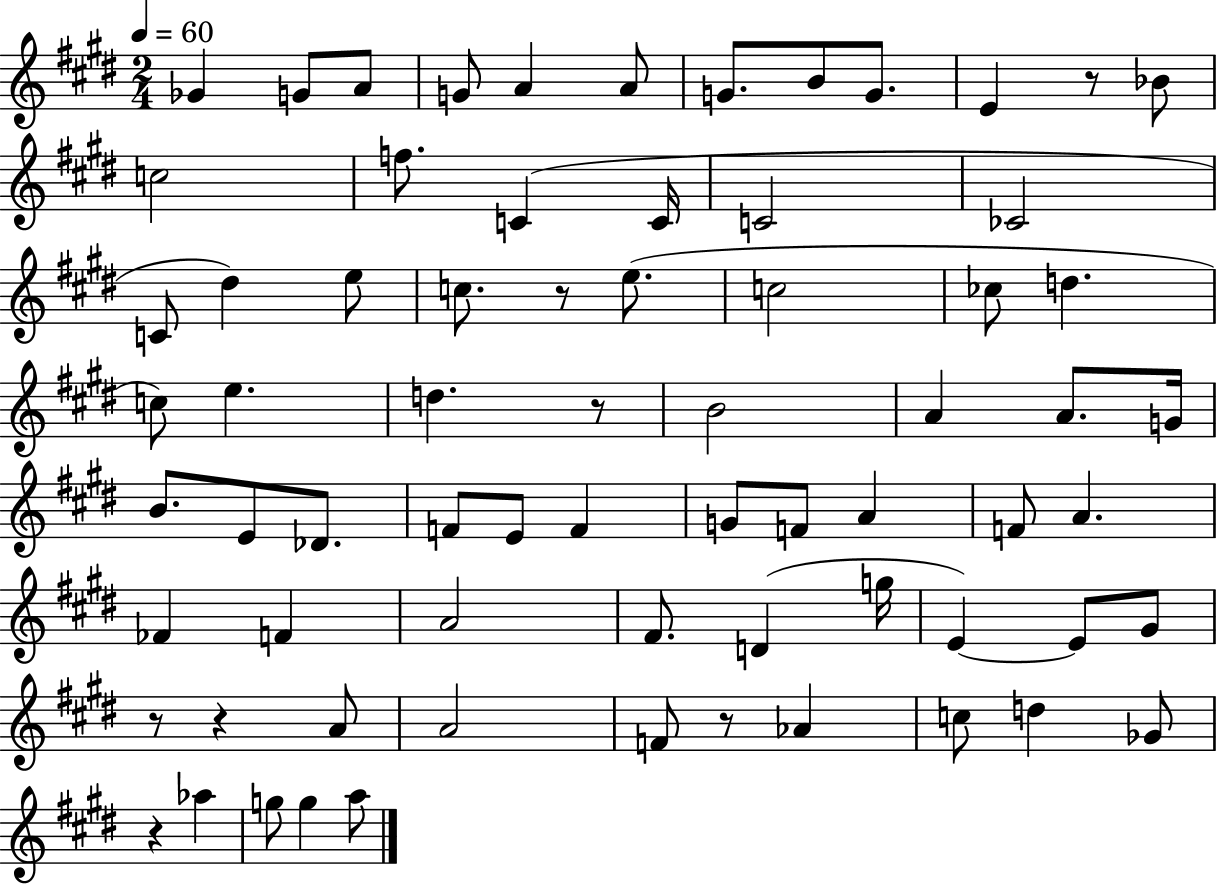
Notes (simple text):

Gb4/q G4/e A4/e G4/e A4/q A4/e G4/e. B4/e G4/e. E4/q R/e Bb4/e C5/h F5/e. C4/q C4/s C4/h Cb4/h C4/e D#5/q E5/e C5/e. R/e E5/e. C5/h Cb5/e D5/q. C5/e E5/q. D5/q. R/e B4/h A4/q A4/e. G4/s B4/e. E4/e Db4/e. F4/e E4/e F4/q G4/e F4/e A4/q F4/e A4/q. Fb4/q F4/q A4/h F#4/e. D4/q G5/s E4/q E4/e G#4/e R/e R/q A4/e A4/h F4/e R/e Ab4/q C5/e D5/q Gb4/e R/q Ab5/q G5/e G5/q A5/e